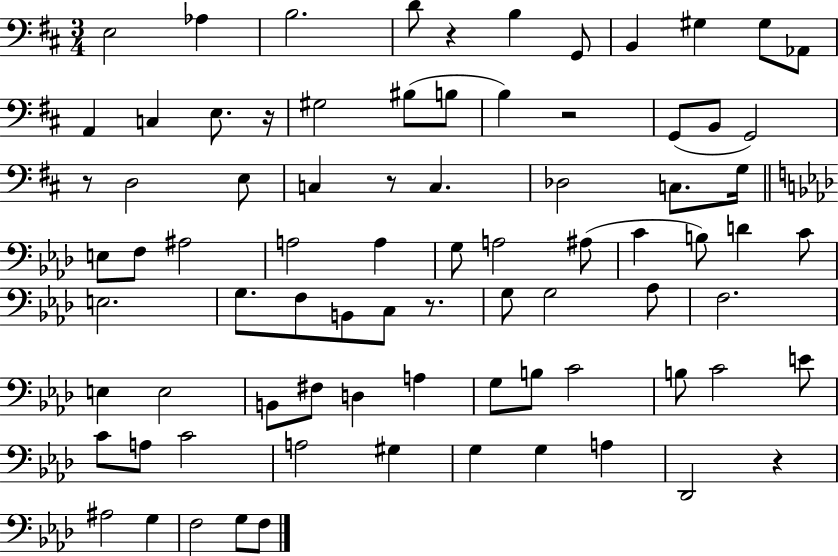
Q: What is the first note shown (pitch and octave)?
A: E3